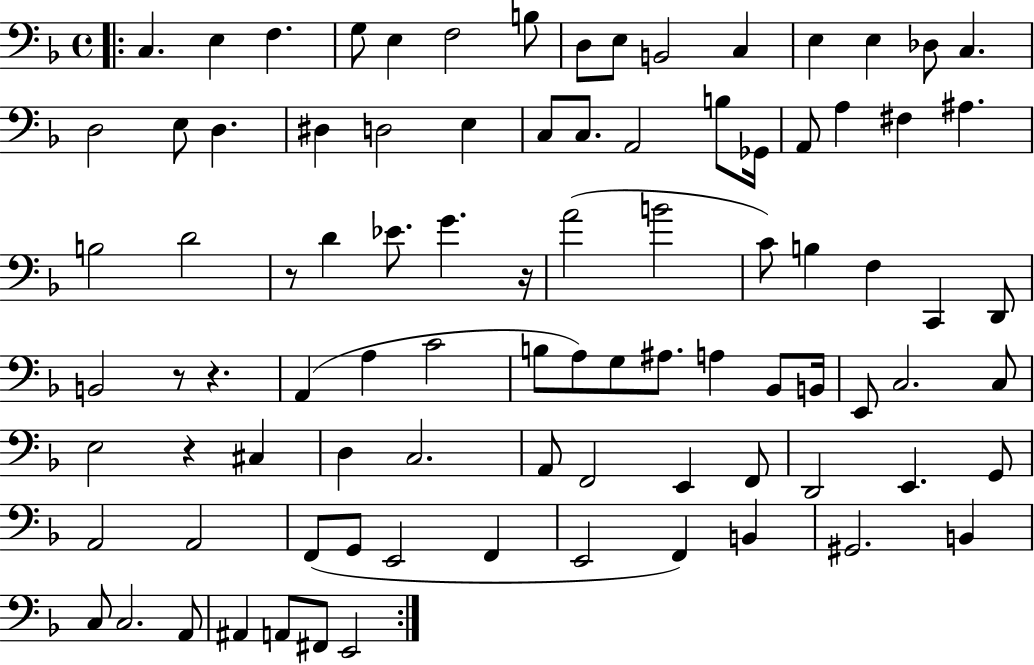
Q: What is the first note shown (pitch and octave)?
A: C3